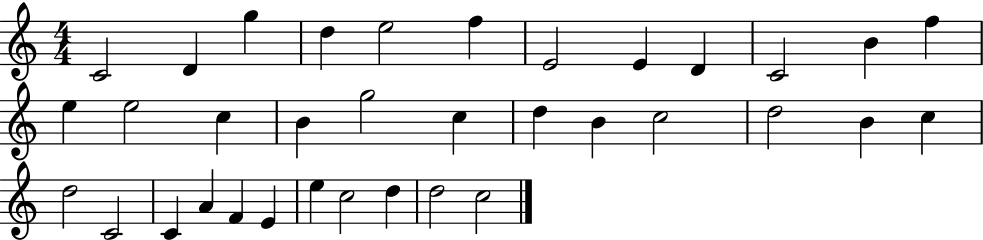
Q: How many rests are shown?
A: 0